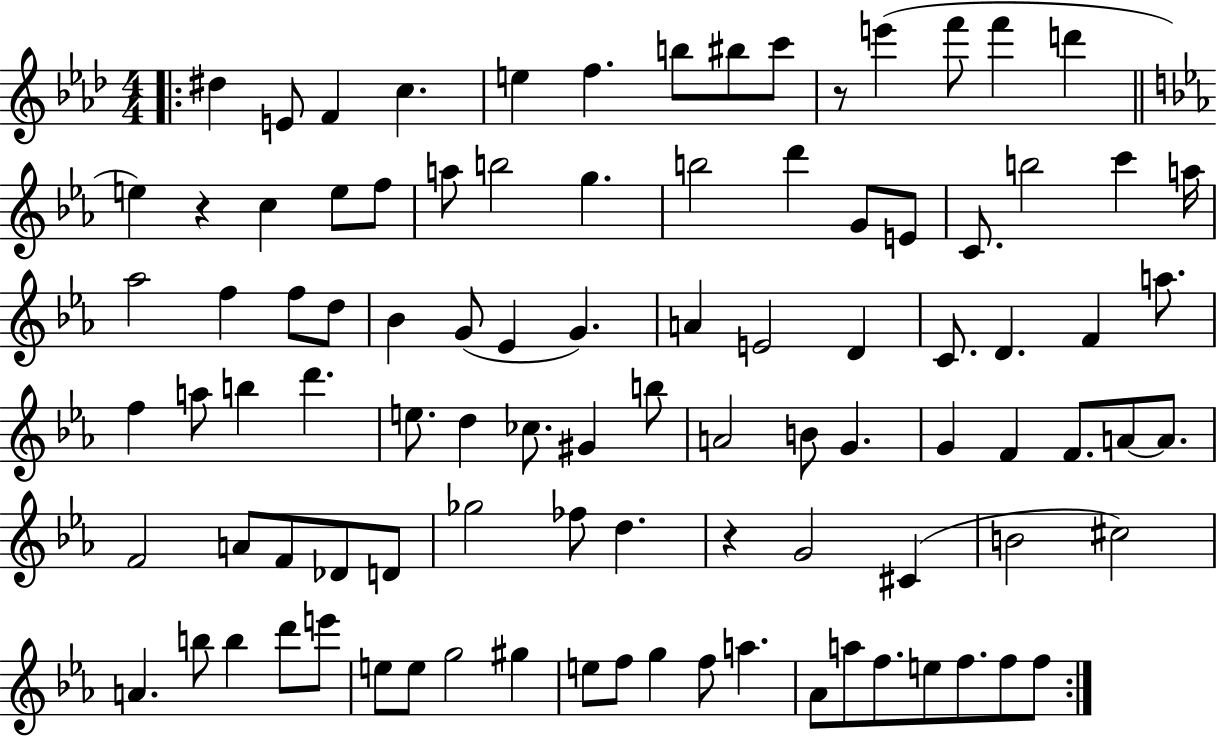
{
  \clef treble
  \numericTimeSignature
  \time 4/4
  \key aes \major
  \repeat volta 2 { \bar ".|:" dis''4 e'8 f'4 c''4. | e''4 f''4. b''8 bis''8 c'''8 | r8 e'''4( f'''8 f'''4 d'''4 | \bar "||" \break \key c \minor e''4) r4 c''4 e''8 f''8 | a''8 b''2 g''4. | b''2 d'''4 g'8 e'8 | c'8. b''2 c'''4 a''16 | \break aes''2 f''4 f''8 d''8 | bes'4 g'8( ees'4 g'4.) | a'4 e'2 d'4 | c'8. d'4. f'4 a''8. | \break f''4 a''8 b''4 d'''4. | e''8. d''4 ces''8. gis'4 b''8 | a'2 b'8 g'4. | g'4 f'4 f'8. a'8~ a'8. | \break f'2 a'8 f'8 des'8 d'8 | ges''2 fes''8 d''4. | r4 g'2 cis'4( | b'2 cis''2) | \break a'4. b''8 b''4 d'''8 e'''8 | e''8 e''8 g''2 gis''4 | e''8 f''8 g''4 f''8 a''4. | aes'8 a''8 f''8. e''8 f''8. f''8 f''8 | \break }
}